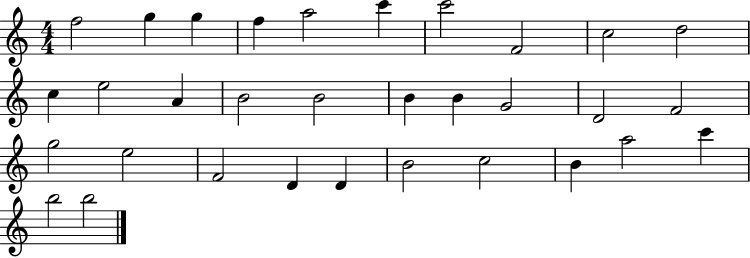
F5/h G5/q G5/q F5/q A5/h C6/q C6/h F4/h C5/h D5/h C5/q E5/h A4/q B4/h B4/h B4/q B4/q G4/h D4/h F4/h G5/h E5/h F4/h D4/q D4/q B4/h C5/h B4/q A5/h C6/q B5/h B5/h